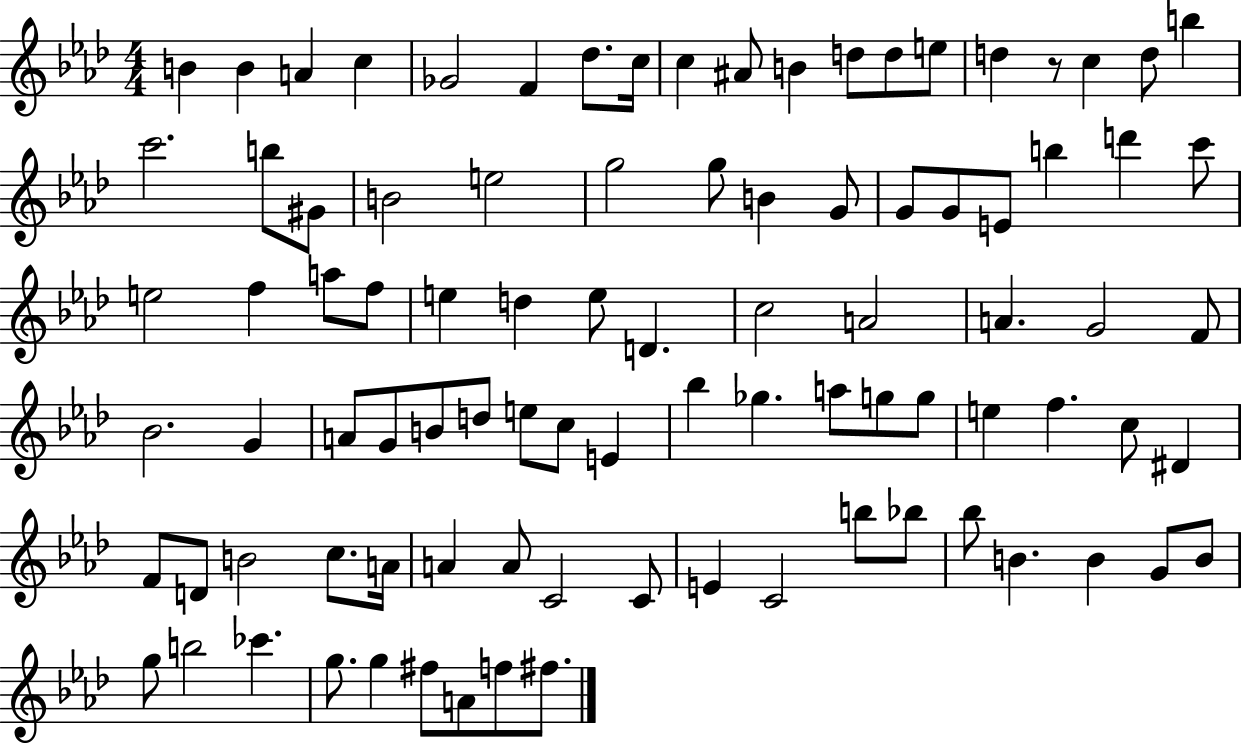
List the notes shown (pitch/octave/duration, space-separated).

B4/q B4/q A4/q C5/q Gb4/h F4/q Db5/e. C5/s C5/q A#4/e B4/q D5/e D5/e E5/e D5/q R/e C5/q D5/e B5/q C6/h. B5/e G#4/e B4/h E5/h G5/h G5/e B4/q G4/e G4/e G4/e E4/e B5/q D6/q C6/e E5/h F5/q A5/e F5/e E5/q D5/q E5/e D4/q. C5/h A4/h A4/q. G4/h F4/e Bb4/h. G4/q A4/e G4/e B4/e D5/e E5/e C5/e E4/q Bb5/q Gb5/q. A5/e G5/e G5/e E5/q F5/q. C5/e D#4/q F4/e D4/e B4/h C5/e. A4/s A4/q A4/e C4/h C4/e E4/q C4/h B5/e Bb5/e Bb5/e B4/q. B4/q G4/e B4/e G5/e B5/h Cb6/q. G5/e. G5/q F#5/e A4/e F5/e F#5/e.